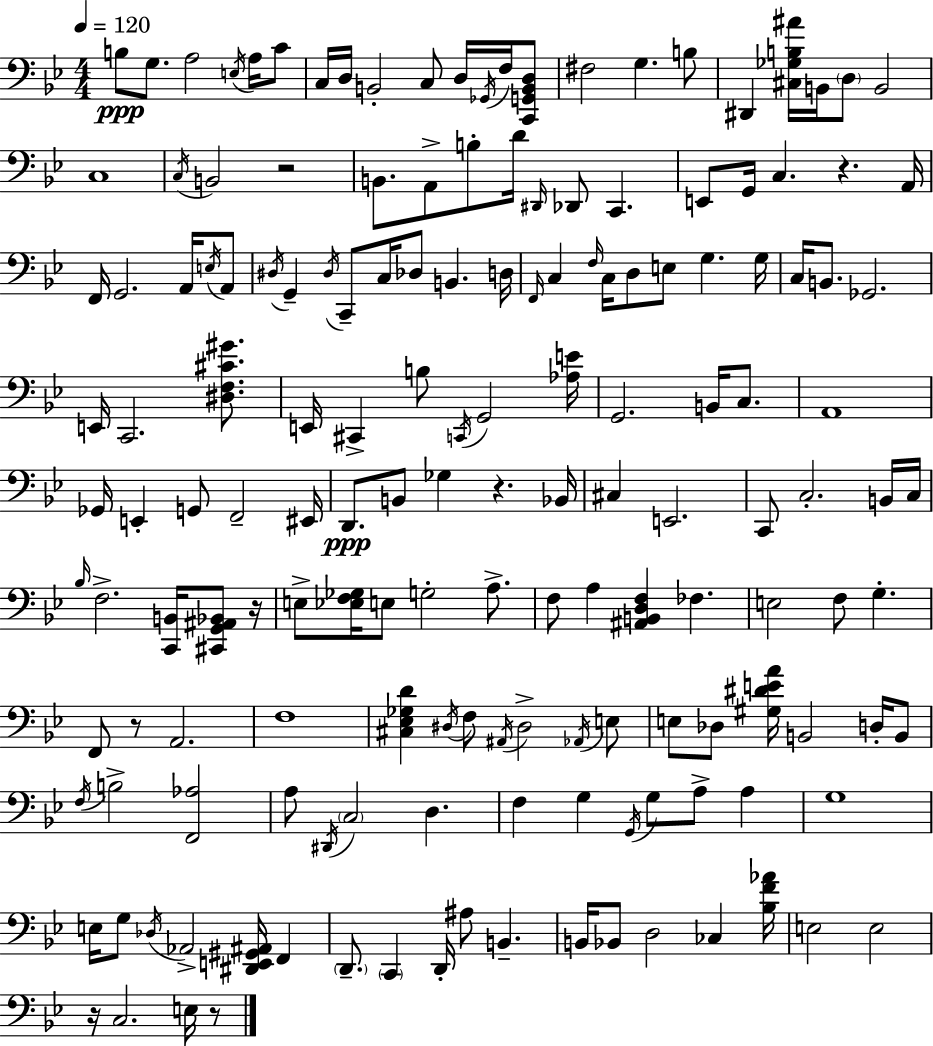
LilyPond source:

{
  \clef bass
  \numericTimeSignature
  \time 4/4
  \key g \minor
  \tempo 4 = 120
  b8\ppp g8. a2 \acciaccatura { e16 } a16 c'8 | c16 d16 b,2-. c8 d16 \acciaccatura { ges,16 } f16 <c, g, b, d>8 | fis2 g4. b8 | dis,4 <cis ges b ais'>16 b,16 \parenthesize d8 b,2 | \break c1 | \acciaccatura { c16 } b,2 r2 | b,8. a,8-> b8-. d'16 \grace { dis,16 } des,8 c,4. | e,8 g,16 c4. r4. a,16 | \break f,16 g,2. a,16 \acciaccatura { e16 } a,8 | \acciaccatura { dis16 } g,4-- \acciaccatura { dis16 } c,8-- c16 des8 b,4. d16 | \grace { f,16 } c4 \grace { f16 } c16 d8 e8 g4. g16 | c16 b,8. ges,2. | \break e,16 c,2. <dis f cis' gis'>8. | e,16 cis,4-> b8 \acciaccatura { c,16 } g,2 <aes e'>16 | g,2. b,16 c8. | a,1 | \break ges,16 e,4-. g,8 f,2-- eis,16 | d,8.\ppp b,8 ges4 r4. bes,16 | cis4 e,2. | c,8 c2.-. b,16 c16 | \break \grace { bes16 } f2.-> <c, b,>16 <cis, g, ais, bes,>8 r16 | e8-> <ees f ges>16 e8 g2-. a8.-> | f8 a4 <ais, b, d f>4 fes4. | e2 f8 g4.-. | \break f,8 r8 a,2. | f1 | <cis ees ges d'>4 \acciaccatura { dis16 } f8 \acciaccatura { ais,16 } dis2-> \acciaccatura { aes,16 } e8 | e8 des8 <gis dis' e' a'>16 b,2 d16-. b,8 | \break \acciaccatura { f16 } b2-> <f, aes>2 | a8 \acciaccatura { dis,16 } \parenthesize c2 d4. | f4 g4 \acciaccatura { g,16 } g8 a8-> a4 | g1 | \break e16 g8 \acciaccatura { des16 } aes,2-> <dis, e, gis, ais,>16 f,4 | \parenthesize d,8.-- \parenthesize c,4 d,16-. ais8 b,4.-- | b,16 bes,8 d2 ces4 <bes f' aes'>16 | e2 e2 | \break r16 c2. e16 r8 | \bar "|."
}